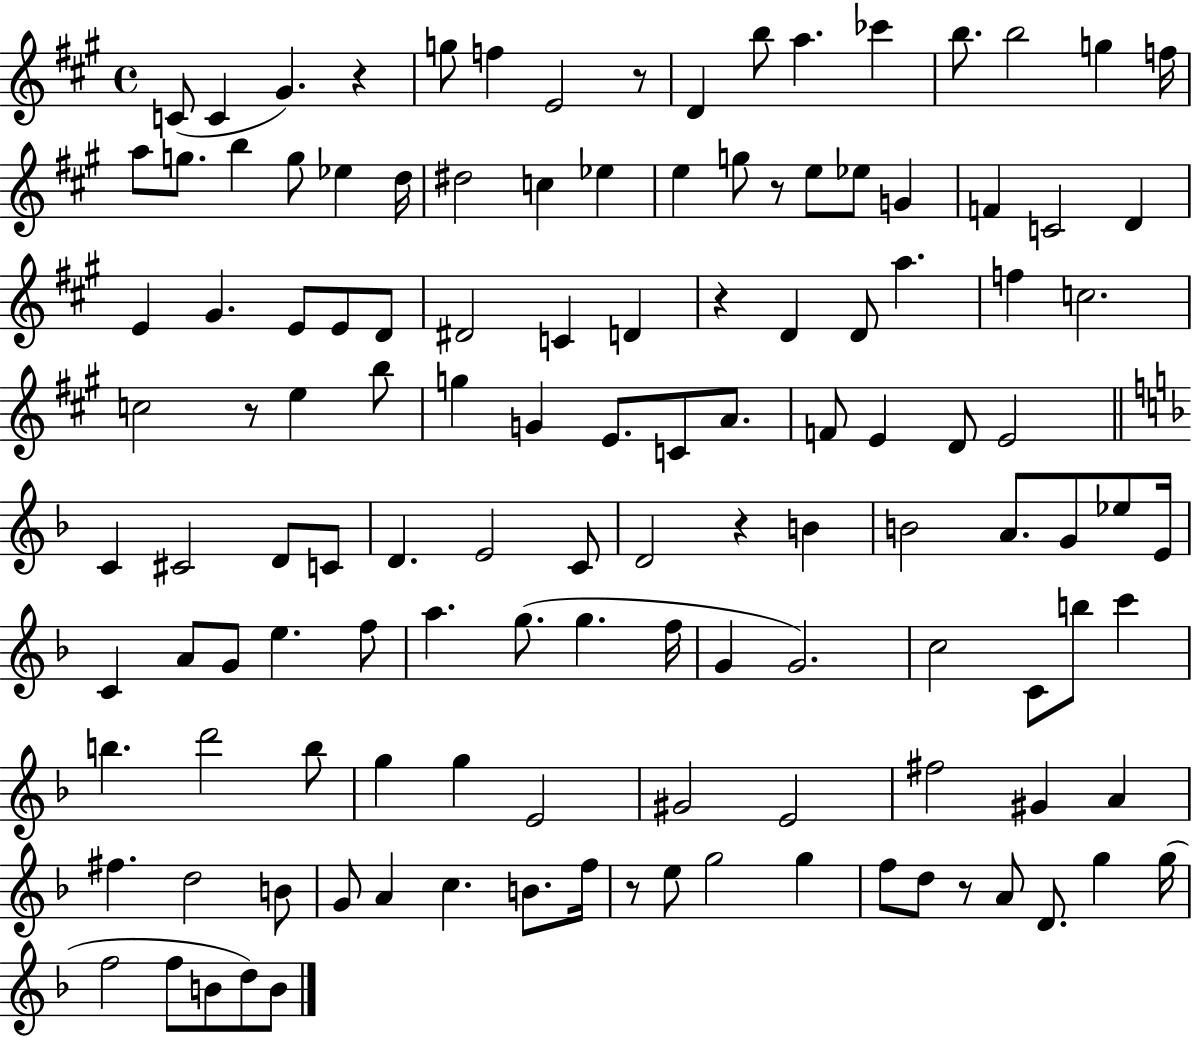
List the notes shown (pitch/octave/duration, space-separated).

C4/e C4/q G#4/q. R/q G5/e F5/q E4/h R/e D4/q B5/e A5/q. Cb6/q B5/e. B5/h G5/q F5/s A5/e G5/e. B5/q G5/e Eb5/q D5/s D#5/h C5/q Eb5/q E5/q G5/e R/e E5/e Eb5/e G4/q F4/q C4/h D4/q E4/q G#4/q. E4/e E4/e D4/e D#4/h C4/q D4/q R/q D4/q D4/e A5/q. F5/q C5/h. C5/h R/e E5/q B5/e G5/q G4/q E4/e. C4/e A4/e. F4/e E4/q D4/e E4/h C4/q C#4/h D4/e C4/e D4/q. E4/h C4/e D4/h R/q B4/q B4/h A4/e. G4/e Eb5/e E4/s C4/q A4/e G4/e E5/q. F5/e A5/q. G5/e. G5/q. F5/s G4/q G4/h. C5/h C4/e B5/e C6/q B5/q. D6/h B5/e G5/q G5/q E4/h G#4/h E4/h F#5/h G#4/q A4/q F#5/q. D5/h B4/e G4/e A4/q C5/q. B4/e. F5/s R/e E5/e G5/h G5/q F5/e D5/e R/e A4/e D4/e. G5/q G5/s F5/h F5/e B4/e D5/e B4/e